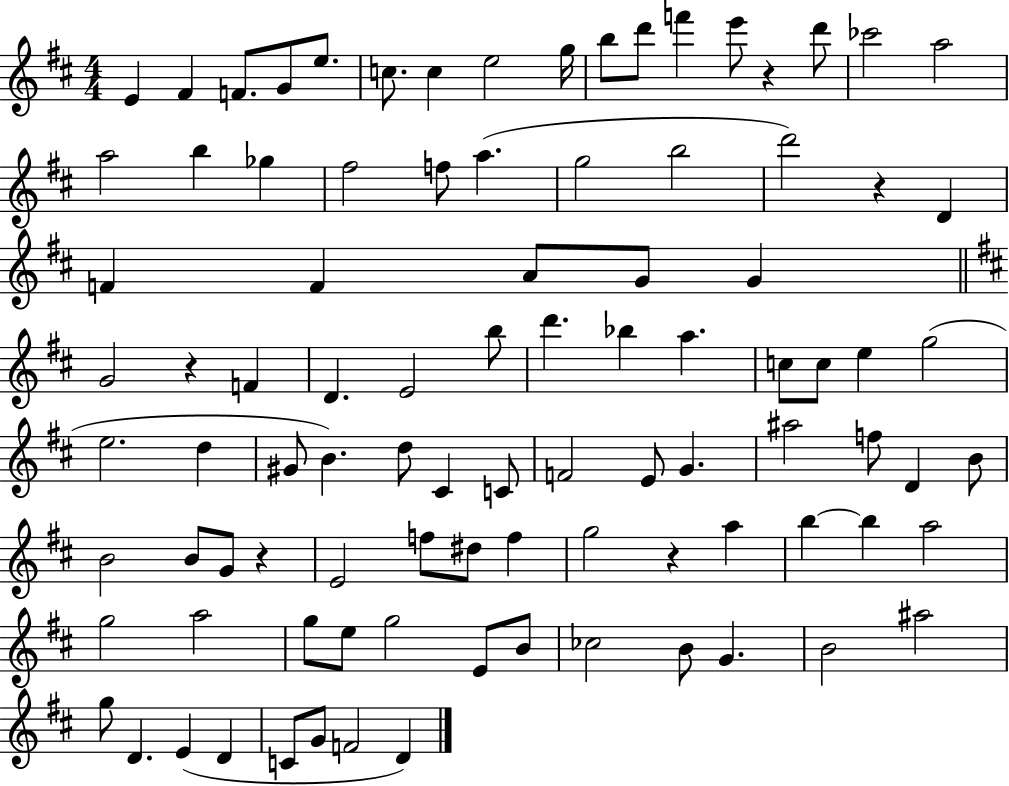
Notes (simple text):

E4/q F#4/q F4/e. G4/e E5/e. C5/e. C5/q E5/h G5/s B5/e D6/e F6/q E6/e R/q D6/e Cb6/h A5/h A5/h B5/q Gb5/q F#5/h F5/e A5/q. G5/h B5/h D6/h R/q D4/q F4/q F4/q A4/e G4/e G4/q G4/h R/q F4/q D4/q. E4/h B5/e D6/q. Bb5/q A5/q. C5/e C5/e E5/q G5/h E5/h. D5/q G#4/e B4/q. D5/e C#4/q C4/e F4/h E4/e G4/q. A#5/h F5/e D4/q B4/e B4/h B4/e G4/e R/q E4/h F5/e D#5/e F5/q G5/h R/q A5/q B5/q B5/q A5/h G5/h A5/h G5/e E5/e G5/h E4/e B4/e Cb5/h B4/e G4/q. B4/h A#5/h G5/e D4/q. E4/q D4/q C4/e G4/e F4/h D4/q